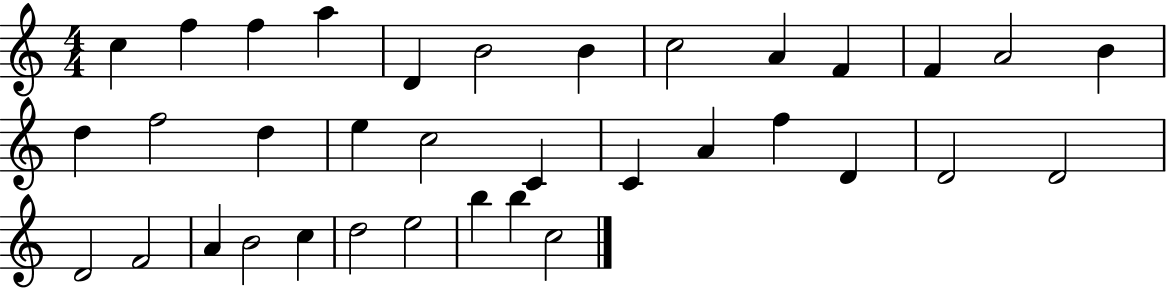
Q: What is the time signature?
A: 4/4